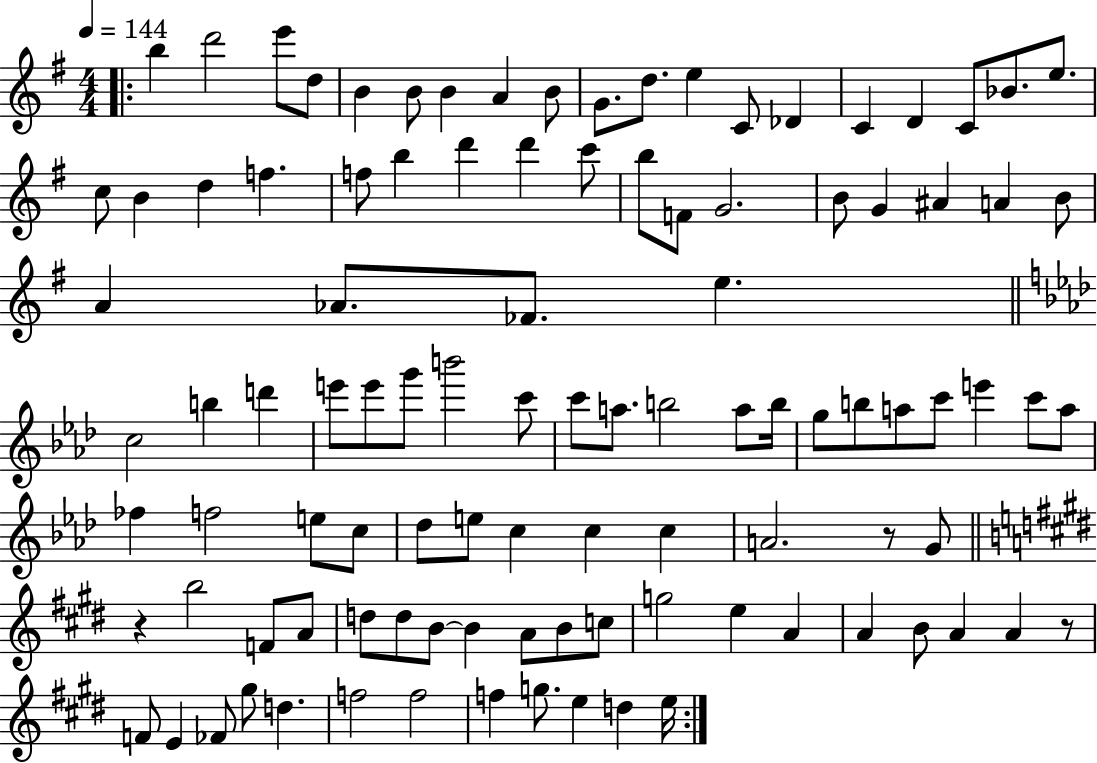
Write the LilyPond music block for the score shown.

{
  \clef treble
  \numericTimeSignature
  \time 4/4
  \key g \major
  \tempo 4 = 144
  \repeat volta 2 { \bar ".|:" b''4 d'''2 e'''8 d''8 | b'4 b'8 b'4 a'4 b'8 | g'8. d''8. e''4 c'8 des'4 | c'4 d'4 c'8 bes'8. e''8. | \break c''8 b'4 d''4 f''4. | f''8 b''4 d'''4 d'''4 c'''8 | b''8 f'8 g'2. | b'8 g'4 ais'4 a'4 b'8 | \break a'4 aes'8. fes'8. e''4. | \bar "||" \break \key f \minor c''2 b''4 d'''4 | e'''8 e'''8 g'''8 b'''2 c'''8 | c'''8 a''8. b''2 a''8 b''16 | g''8 b''8 a''8 c'''8 e'''4 c'''8 a''8 | \break fes''4 f''2 e''8 c''8 | des''8 e''8 c''4 c''4 c''4 | a'2. r8 g'8 | \bar "||" \break \key e \major r4 b''2 f'8 a'8 | d''8 d''8 b'8~ b'4 a'8 b'8 c''8 | g''2 e''4 a'4 | a'4 b'8 a'4 a'4 r8 | \break f'8 e'4 fes'8 gis''8 d''4. | f''2 f''2 | f''4 g''8. e''4 d''4 e''16 | }
}